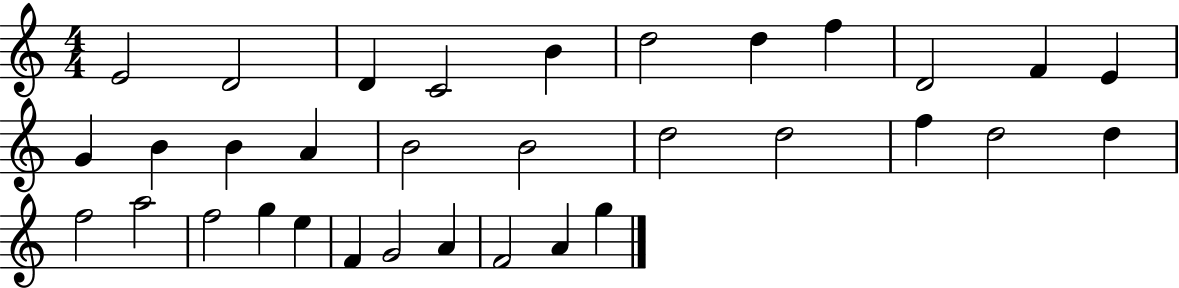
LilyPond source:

{
  \clef treble
  \numericTimeSignature
  \time 4/4
  \key c \major
  e'2 d'2 | d'4 c'2 b'4 | d''2 d''4 f''4 | d'2 f'4 e'4 | \break g'4 b'4 b'4 a'4 | b'2 b'2 | d''2 d''2 | f''4 d''2 d''4 | \break f''2 a''2 | f''2 g''4 e''4 | f'4 g'2 a'4 | f'2 a'4 g''4 | \break \bar "|."
}